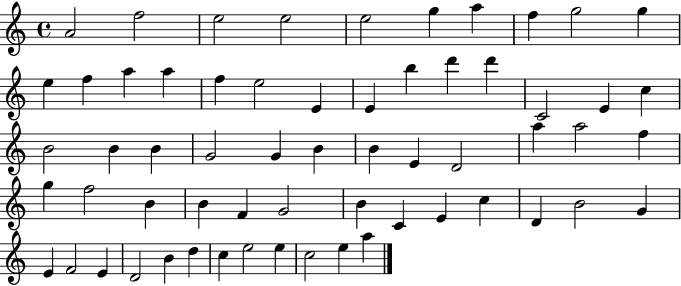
X:1
T:
M:C
L:1/8
K:C
A4 f4 | e4 e4 | e4 g2 a2 | f2 g4 g2 |
e2 f2 a2 a2 | f2 e4 E2 | E2 b2 d'2 d'2 | C4 E2 c2 |
B4 B2 B2 | G4 G2 B2 | B2 E2 D4 | a2 a4 f2 |
g2 f4 B2 | B2 F2 G4 | B2 C2 E2 c2 | D2 B4 G2 |
E2 F4 E2 | D4 B2 d2 | c2 e4 e2 | c4 e2 a2 |]